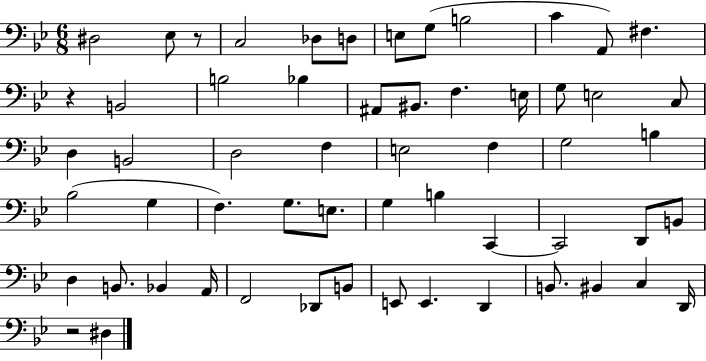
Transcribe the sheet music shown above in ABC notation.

X:1
T:
M:6/8
L:1/8
K:Bb clef=bass
^D,4 E, z | C,4 _D, =D, | =E, (G, =B,4 | C2 A,,) ^F,3 |
z2 =B,,4 | =B,4 _B,2 | ^A,, ^B,,3/2 F,3 =E,/2 | G, =E,4 C, |
D,2 =B,,4 | D,4 F,2 | =E,4 F,2 | G,4 =B,2 |
(B,4 G,2 | F,3) G,3/2 =E,3/2 | G,2 =B,2 C,,2- | C,,4 D,, =B,, |
D,2 =B,,3/2 _B,,2 A,,/2 | F,,4 _D,, =B,, | =E,, =E,,3 D,,2 | =B,,3/2 ^B,,2 C,2 D,,/2 |
z4 ^D,2 |]